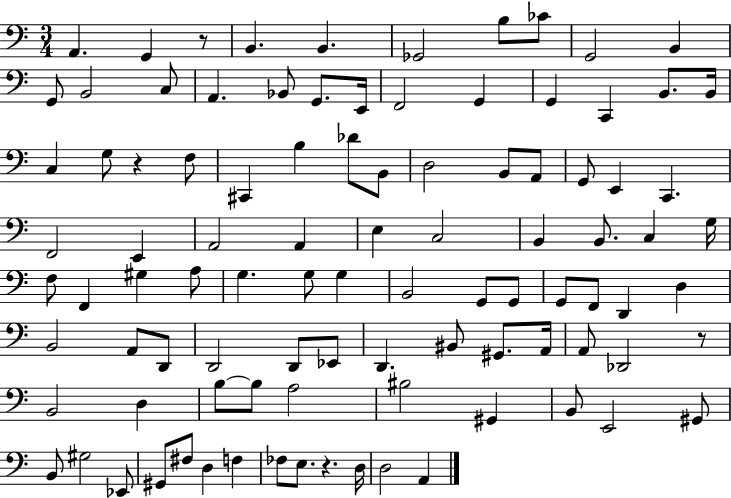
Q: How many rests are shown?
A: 4